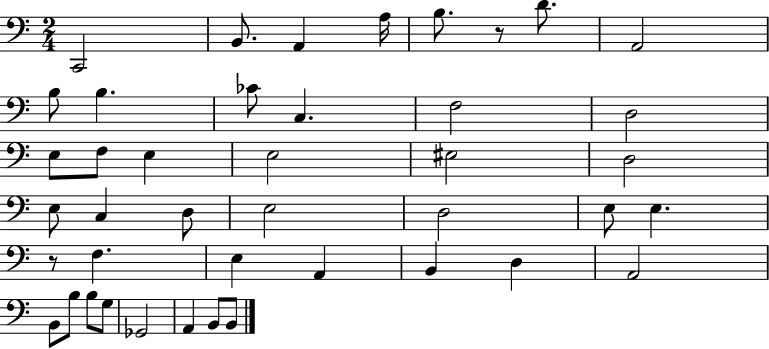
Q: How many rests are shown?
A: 2